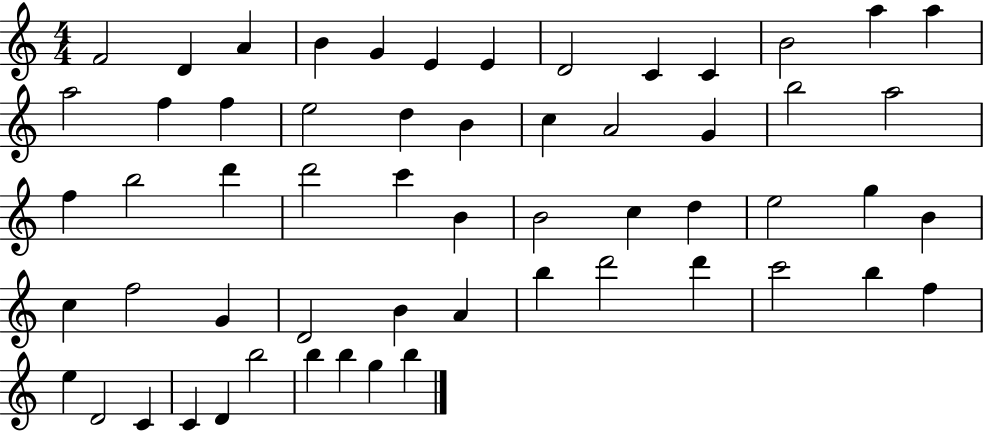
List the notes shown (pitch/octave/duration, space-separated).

F4/h D4/q A4/q B4/q G4/q E4/q E4/q D4/h C4/q C4/q B4/h A5/q A5/q A5/h F5/q F5/q E5/h D5/q B4/q C5/q A4/h G4/q B5/h A5/h F5/q B5/h D6/q D6/h C6/q B4/q B4/h C5/q D5/q E5/h G5/q B4/q C5/q F5/h G4/q D4/h B4/q A4/q B5/q D6/h D6/q C6/h B5/q F5/q E5/q D4/h C4/q C4/q D4/q B5/h B5/q B5/q G5/q B5/q